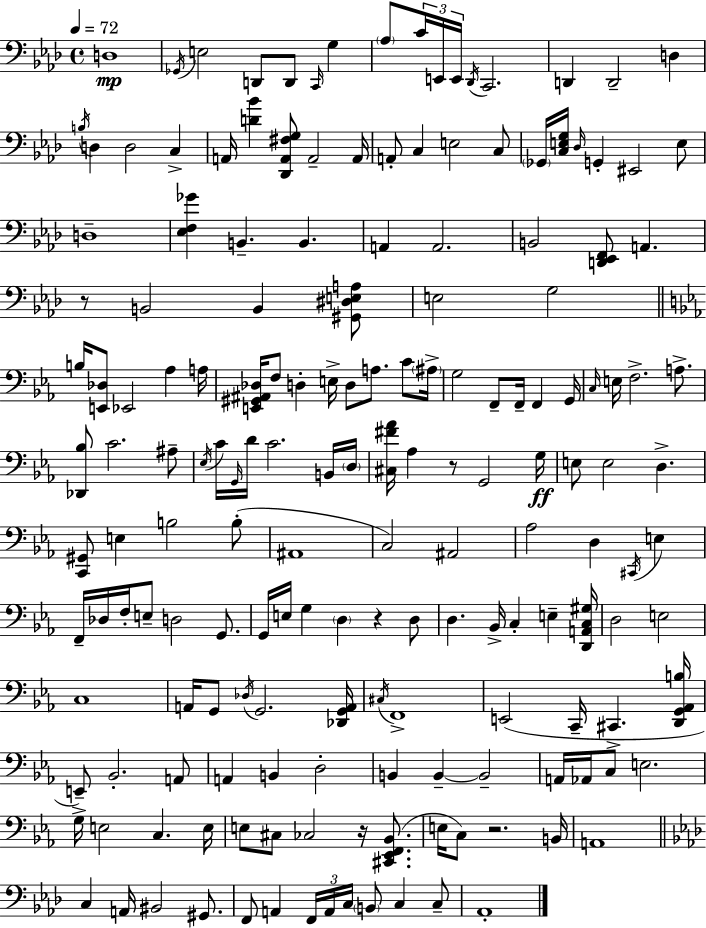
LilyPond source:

{
  \clef bass
  \time 4/4
  \defaultTimeSignature
  \key aes \major
  \tempo 4 = 72
  d1\mp | \acciaccatura { ges,16 } e2 d,8 d,8 \grace { c,16 } g4 | \parenthesize aes8 \tuplet 3/2 { c'16 e,16 e,16 } \acciaccatura { des,16 } c,2. | d,4 d,2-- d4 | \break \acciaccatura { b16 } d4 d2 c4-> | a,16 <d' bes'>4 <des, a, fis g>8 a,2-- a,16 | a,8-. c4 e2 c8 | \parenthesize ges,16 <c e g>16 \grace { des16 } g,4-. eis,2 e8 | \break d1-- | <ees f ges'>4 b,4.-- b,4. | a,4 a,2. | b,2 <d, ees, f,>8 a,4. | \break r8 b,2 b,4 <gis, dis e a>8 | e2 g2 | \bar "||" \break \key c \minor b16 <e, des>8 ees,2 aes4 a16 | <e, gis, ais, des>16 f8 d4-. e16-> d8 a8. c'8 \parenthesize ais16-> | g2 f,8-- f,16-- f,4 g,16 | \grace { c16 } e16 f2.-> a8.-> | \break <des, bes>8 c'2. ais8-- | \acciaccatura { ees16 } c'16 \grace { g,16 } d'16 c'2. b,16 \parenthesize d16 | <cis fis' aes'>16 aes4 r8 g,2 g16\ff | e8 e2 d4.-> | \break <c, gis,>8 e4 b2 b8-.( | ais,1 | c2) ais,2 | aes2 d4 \acciaccatura { cis,16 } e4 | \break f,16-- des16 f16-. e8-- d2 g,8. | g,16 e16 g4 \parenthesize d4 r4 d8 | d4. bes,16-> c4-. e4-- <d, a, c gis>16 | d2 e2 | \break c1 | a,16 g,8 \acciaccatura { des16 } g,2. <des, g, a,>16 | \acciaccatura { cis16 } f,1-> | e,2( c,16-- cis,4.-> <d, g, aes, b>16 | \break e,8--) bes,2.-. a,8 | a,4 b,4 d2-. | b,4 b,4--~ b,2-- | a,16 aes,16 c8 e2. | \break g16-> e2 c4. e16 | e8 cis8 ces2 r16 <cis, ees, f, bes,>8.( | e16 c8) r2. b,16 | a,1 | \break \bar "||" \break \key aes \major c4 a,16 bis,2 gis,8. | f,8 a,4 \tuplet 3/2 { f,16 a,16 c16 } \parenthesize b,8 c4 c8-- | aes,1-. | \bar "|."
}